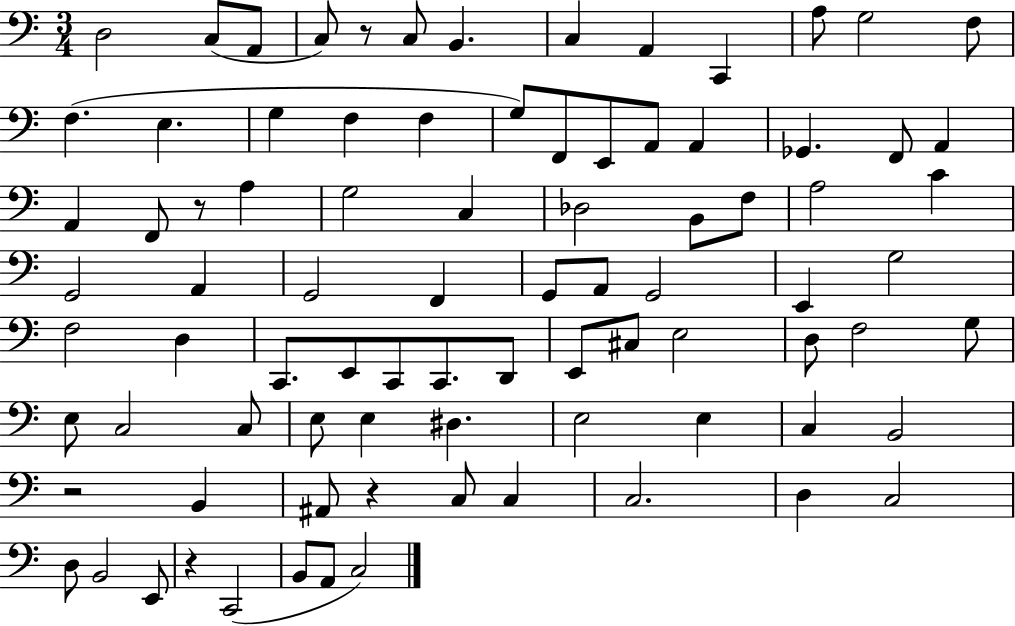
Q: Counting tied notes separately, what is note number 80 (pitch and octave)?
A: A2